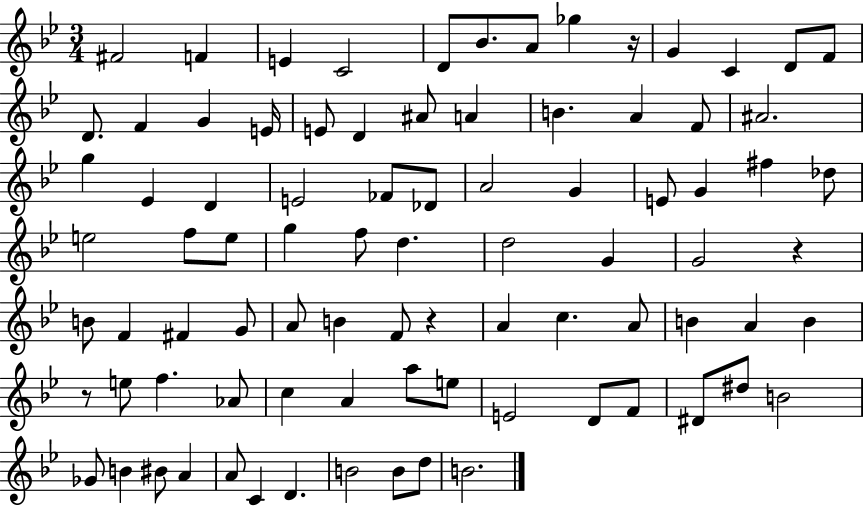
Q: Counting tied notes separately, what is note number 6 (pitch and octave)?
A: Bb4